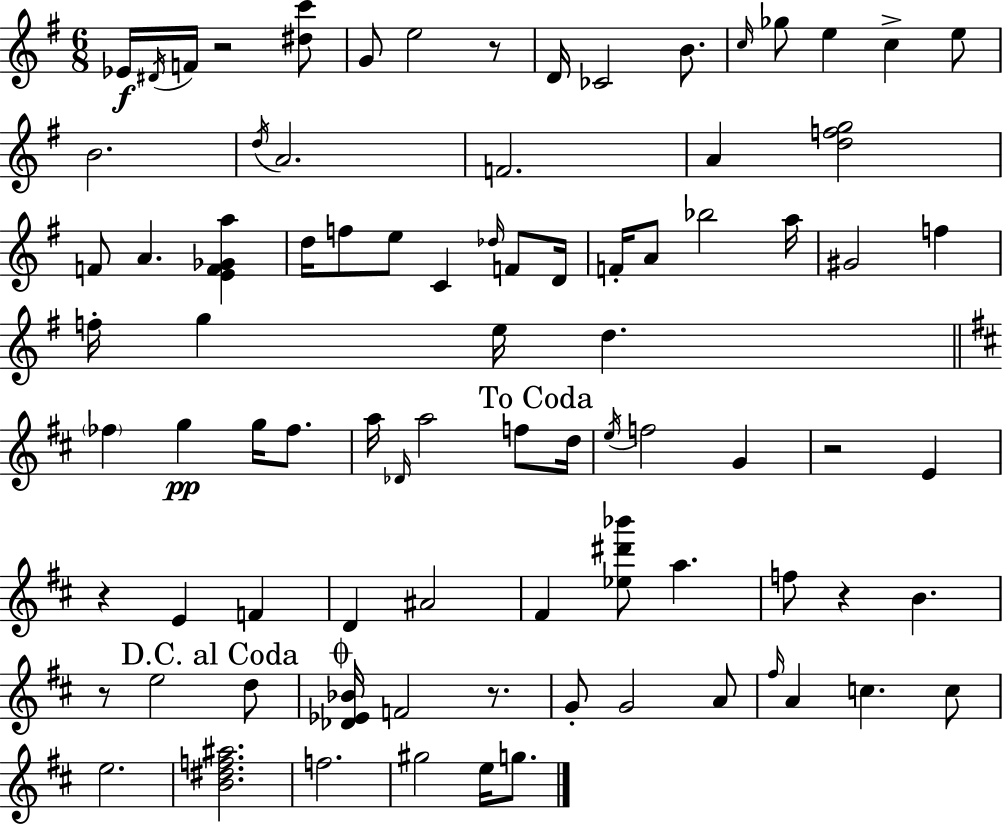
X:1
T:
M:6/8
L:1/8
K:Em
!f!_E/2 {/^D/2} =F/2 z4 [^dc'] | G e4 z | D/2 _C4 B3/2 | {c/2} _g e2 !accent!c2 e |
B6 | {/d/2} A6 | =F6 | A2 [d=fg]4 |
=F A3 [E=F_Ga]2 | d/2 =f e C2 {_d/2} =F =D/2 | .=F/2 A _b4 a/2 | ^G4 =f2 |
.=f/2 g2 e/2 d3 ||
K:Bm
_f2 !pp!g2 g/2 _f3/2 | a/2 {_D/2} a4 =f =d/2 "^To Coda"| {/e/2} =f4 G2 | z4 E2 |
z2 E2 =F2 | D2 ^A4 | F2 [_e^d'_b'] a3 | =f z2 B3 |
z e4 d "^D.C. al Coda"| !coda![_D_E_B]/2 =F4 z3/2 | .G G4 A | {f/2} A2 =c3 =c |
e6 | [B^d=f^a]6 | =f6 | ^g4 e/2 =g3/2 |]